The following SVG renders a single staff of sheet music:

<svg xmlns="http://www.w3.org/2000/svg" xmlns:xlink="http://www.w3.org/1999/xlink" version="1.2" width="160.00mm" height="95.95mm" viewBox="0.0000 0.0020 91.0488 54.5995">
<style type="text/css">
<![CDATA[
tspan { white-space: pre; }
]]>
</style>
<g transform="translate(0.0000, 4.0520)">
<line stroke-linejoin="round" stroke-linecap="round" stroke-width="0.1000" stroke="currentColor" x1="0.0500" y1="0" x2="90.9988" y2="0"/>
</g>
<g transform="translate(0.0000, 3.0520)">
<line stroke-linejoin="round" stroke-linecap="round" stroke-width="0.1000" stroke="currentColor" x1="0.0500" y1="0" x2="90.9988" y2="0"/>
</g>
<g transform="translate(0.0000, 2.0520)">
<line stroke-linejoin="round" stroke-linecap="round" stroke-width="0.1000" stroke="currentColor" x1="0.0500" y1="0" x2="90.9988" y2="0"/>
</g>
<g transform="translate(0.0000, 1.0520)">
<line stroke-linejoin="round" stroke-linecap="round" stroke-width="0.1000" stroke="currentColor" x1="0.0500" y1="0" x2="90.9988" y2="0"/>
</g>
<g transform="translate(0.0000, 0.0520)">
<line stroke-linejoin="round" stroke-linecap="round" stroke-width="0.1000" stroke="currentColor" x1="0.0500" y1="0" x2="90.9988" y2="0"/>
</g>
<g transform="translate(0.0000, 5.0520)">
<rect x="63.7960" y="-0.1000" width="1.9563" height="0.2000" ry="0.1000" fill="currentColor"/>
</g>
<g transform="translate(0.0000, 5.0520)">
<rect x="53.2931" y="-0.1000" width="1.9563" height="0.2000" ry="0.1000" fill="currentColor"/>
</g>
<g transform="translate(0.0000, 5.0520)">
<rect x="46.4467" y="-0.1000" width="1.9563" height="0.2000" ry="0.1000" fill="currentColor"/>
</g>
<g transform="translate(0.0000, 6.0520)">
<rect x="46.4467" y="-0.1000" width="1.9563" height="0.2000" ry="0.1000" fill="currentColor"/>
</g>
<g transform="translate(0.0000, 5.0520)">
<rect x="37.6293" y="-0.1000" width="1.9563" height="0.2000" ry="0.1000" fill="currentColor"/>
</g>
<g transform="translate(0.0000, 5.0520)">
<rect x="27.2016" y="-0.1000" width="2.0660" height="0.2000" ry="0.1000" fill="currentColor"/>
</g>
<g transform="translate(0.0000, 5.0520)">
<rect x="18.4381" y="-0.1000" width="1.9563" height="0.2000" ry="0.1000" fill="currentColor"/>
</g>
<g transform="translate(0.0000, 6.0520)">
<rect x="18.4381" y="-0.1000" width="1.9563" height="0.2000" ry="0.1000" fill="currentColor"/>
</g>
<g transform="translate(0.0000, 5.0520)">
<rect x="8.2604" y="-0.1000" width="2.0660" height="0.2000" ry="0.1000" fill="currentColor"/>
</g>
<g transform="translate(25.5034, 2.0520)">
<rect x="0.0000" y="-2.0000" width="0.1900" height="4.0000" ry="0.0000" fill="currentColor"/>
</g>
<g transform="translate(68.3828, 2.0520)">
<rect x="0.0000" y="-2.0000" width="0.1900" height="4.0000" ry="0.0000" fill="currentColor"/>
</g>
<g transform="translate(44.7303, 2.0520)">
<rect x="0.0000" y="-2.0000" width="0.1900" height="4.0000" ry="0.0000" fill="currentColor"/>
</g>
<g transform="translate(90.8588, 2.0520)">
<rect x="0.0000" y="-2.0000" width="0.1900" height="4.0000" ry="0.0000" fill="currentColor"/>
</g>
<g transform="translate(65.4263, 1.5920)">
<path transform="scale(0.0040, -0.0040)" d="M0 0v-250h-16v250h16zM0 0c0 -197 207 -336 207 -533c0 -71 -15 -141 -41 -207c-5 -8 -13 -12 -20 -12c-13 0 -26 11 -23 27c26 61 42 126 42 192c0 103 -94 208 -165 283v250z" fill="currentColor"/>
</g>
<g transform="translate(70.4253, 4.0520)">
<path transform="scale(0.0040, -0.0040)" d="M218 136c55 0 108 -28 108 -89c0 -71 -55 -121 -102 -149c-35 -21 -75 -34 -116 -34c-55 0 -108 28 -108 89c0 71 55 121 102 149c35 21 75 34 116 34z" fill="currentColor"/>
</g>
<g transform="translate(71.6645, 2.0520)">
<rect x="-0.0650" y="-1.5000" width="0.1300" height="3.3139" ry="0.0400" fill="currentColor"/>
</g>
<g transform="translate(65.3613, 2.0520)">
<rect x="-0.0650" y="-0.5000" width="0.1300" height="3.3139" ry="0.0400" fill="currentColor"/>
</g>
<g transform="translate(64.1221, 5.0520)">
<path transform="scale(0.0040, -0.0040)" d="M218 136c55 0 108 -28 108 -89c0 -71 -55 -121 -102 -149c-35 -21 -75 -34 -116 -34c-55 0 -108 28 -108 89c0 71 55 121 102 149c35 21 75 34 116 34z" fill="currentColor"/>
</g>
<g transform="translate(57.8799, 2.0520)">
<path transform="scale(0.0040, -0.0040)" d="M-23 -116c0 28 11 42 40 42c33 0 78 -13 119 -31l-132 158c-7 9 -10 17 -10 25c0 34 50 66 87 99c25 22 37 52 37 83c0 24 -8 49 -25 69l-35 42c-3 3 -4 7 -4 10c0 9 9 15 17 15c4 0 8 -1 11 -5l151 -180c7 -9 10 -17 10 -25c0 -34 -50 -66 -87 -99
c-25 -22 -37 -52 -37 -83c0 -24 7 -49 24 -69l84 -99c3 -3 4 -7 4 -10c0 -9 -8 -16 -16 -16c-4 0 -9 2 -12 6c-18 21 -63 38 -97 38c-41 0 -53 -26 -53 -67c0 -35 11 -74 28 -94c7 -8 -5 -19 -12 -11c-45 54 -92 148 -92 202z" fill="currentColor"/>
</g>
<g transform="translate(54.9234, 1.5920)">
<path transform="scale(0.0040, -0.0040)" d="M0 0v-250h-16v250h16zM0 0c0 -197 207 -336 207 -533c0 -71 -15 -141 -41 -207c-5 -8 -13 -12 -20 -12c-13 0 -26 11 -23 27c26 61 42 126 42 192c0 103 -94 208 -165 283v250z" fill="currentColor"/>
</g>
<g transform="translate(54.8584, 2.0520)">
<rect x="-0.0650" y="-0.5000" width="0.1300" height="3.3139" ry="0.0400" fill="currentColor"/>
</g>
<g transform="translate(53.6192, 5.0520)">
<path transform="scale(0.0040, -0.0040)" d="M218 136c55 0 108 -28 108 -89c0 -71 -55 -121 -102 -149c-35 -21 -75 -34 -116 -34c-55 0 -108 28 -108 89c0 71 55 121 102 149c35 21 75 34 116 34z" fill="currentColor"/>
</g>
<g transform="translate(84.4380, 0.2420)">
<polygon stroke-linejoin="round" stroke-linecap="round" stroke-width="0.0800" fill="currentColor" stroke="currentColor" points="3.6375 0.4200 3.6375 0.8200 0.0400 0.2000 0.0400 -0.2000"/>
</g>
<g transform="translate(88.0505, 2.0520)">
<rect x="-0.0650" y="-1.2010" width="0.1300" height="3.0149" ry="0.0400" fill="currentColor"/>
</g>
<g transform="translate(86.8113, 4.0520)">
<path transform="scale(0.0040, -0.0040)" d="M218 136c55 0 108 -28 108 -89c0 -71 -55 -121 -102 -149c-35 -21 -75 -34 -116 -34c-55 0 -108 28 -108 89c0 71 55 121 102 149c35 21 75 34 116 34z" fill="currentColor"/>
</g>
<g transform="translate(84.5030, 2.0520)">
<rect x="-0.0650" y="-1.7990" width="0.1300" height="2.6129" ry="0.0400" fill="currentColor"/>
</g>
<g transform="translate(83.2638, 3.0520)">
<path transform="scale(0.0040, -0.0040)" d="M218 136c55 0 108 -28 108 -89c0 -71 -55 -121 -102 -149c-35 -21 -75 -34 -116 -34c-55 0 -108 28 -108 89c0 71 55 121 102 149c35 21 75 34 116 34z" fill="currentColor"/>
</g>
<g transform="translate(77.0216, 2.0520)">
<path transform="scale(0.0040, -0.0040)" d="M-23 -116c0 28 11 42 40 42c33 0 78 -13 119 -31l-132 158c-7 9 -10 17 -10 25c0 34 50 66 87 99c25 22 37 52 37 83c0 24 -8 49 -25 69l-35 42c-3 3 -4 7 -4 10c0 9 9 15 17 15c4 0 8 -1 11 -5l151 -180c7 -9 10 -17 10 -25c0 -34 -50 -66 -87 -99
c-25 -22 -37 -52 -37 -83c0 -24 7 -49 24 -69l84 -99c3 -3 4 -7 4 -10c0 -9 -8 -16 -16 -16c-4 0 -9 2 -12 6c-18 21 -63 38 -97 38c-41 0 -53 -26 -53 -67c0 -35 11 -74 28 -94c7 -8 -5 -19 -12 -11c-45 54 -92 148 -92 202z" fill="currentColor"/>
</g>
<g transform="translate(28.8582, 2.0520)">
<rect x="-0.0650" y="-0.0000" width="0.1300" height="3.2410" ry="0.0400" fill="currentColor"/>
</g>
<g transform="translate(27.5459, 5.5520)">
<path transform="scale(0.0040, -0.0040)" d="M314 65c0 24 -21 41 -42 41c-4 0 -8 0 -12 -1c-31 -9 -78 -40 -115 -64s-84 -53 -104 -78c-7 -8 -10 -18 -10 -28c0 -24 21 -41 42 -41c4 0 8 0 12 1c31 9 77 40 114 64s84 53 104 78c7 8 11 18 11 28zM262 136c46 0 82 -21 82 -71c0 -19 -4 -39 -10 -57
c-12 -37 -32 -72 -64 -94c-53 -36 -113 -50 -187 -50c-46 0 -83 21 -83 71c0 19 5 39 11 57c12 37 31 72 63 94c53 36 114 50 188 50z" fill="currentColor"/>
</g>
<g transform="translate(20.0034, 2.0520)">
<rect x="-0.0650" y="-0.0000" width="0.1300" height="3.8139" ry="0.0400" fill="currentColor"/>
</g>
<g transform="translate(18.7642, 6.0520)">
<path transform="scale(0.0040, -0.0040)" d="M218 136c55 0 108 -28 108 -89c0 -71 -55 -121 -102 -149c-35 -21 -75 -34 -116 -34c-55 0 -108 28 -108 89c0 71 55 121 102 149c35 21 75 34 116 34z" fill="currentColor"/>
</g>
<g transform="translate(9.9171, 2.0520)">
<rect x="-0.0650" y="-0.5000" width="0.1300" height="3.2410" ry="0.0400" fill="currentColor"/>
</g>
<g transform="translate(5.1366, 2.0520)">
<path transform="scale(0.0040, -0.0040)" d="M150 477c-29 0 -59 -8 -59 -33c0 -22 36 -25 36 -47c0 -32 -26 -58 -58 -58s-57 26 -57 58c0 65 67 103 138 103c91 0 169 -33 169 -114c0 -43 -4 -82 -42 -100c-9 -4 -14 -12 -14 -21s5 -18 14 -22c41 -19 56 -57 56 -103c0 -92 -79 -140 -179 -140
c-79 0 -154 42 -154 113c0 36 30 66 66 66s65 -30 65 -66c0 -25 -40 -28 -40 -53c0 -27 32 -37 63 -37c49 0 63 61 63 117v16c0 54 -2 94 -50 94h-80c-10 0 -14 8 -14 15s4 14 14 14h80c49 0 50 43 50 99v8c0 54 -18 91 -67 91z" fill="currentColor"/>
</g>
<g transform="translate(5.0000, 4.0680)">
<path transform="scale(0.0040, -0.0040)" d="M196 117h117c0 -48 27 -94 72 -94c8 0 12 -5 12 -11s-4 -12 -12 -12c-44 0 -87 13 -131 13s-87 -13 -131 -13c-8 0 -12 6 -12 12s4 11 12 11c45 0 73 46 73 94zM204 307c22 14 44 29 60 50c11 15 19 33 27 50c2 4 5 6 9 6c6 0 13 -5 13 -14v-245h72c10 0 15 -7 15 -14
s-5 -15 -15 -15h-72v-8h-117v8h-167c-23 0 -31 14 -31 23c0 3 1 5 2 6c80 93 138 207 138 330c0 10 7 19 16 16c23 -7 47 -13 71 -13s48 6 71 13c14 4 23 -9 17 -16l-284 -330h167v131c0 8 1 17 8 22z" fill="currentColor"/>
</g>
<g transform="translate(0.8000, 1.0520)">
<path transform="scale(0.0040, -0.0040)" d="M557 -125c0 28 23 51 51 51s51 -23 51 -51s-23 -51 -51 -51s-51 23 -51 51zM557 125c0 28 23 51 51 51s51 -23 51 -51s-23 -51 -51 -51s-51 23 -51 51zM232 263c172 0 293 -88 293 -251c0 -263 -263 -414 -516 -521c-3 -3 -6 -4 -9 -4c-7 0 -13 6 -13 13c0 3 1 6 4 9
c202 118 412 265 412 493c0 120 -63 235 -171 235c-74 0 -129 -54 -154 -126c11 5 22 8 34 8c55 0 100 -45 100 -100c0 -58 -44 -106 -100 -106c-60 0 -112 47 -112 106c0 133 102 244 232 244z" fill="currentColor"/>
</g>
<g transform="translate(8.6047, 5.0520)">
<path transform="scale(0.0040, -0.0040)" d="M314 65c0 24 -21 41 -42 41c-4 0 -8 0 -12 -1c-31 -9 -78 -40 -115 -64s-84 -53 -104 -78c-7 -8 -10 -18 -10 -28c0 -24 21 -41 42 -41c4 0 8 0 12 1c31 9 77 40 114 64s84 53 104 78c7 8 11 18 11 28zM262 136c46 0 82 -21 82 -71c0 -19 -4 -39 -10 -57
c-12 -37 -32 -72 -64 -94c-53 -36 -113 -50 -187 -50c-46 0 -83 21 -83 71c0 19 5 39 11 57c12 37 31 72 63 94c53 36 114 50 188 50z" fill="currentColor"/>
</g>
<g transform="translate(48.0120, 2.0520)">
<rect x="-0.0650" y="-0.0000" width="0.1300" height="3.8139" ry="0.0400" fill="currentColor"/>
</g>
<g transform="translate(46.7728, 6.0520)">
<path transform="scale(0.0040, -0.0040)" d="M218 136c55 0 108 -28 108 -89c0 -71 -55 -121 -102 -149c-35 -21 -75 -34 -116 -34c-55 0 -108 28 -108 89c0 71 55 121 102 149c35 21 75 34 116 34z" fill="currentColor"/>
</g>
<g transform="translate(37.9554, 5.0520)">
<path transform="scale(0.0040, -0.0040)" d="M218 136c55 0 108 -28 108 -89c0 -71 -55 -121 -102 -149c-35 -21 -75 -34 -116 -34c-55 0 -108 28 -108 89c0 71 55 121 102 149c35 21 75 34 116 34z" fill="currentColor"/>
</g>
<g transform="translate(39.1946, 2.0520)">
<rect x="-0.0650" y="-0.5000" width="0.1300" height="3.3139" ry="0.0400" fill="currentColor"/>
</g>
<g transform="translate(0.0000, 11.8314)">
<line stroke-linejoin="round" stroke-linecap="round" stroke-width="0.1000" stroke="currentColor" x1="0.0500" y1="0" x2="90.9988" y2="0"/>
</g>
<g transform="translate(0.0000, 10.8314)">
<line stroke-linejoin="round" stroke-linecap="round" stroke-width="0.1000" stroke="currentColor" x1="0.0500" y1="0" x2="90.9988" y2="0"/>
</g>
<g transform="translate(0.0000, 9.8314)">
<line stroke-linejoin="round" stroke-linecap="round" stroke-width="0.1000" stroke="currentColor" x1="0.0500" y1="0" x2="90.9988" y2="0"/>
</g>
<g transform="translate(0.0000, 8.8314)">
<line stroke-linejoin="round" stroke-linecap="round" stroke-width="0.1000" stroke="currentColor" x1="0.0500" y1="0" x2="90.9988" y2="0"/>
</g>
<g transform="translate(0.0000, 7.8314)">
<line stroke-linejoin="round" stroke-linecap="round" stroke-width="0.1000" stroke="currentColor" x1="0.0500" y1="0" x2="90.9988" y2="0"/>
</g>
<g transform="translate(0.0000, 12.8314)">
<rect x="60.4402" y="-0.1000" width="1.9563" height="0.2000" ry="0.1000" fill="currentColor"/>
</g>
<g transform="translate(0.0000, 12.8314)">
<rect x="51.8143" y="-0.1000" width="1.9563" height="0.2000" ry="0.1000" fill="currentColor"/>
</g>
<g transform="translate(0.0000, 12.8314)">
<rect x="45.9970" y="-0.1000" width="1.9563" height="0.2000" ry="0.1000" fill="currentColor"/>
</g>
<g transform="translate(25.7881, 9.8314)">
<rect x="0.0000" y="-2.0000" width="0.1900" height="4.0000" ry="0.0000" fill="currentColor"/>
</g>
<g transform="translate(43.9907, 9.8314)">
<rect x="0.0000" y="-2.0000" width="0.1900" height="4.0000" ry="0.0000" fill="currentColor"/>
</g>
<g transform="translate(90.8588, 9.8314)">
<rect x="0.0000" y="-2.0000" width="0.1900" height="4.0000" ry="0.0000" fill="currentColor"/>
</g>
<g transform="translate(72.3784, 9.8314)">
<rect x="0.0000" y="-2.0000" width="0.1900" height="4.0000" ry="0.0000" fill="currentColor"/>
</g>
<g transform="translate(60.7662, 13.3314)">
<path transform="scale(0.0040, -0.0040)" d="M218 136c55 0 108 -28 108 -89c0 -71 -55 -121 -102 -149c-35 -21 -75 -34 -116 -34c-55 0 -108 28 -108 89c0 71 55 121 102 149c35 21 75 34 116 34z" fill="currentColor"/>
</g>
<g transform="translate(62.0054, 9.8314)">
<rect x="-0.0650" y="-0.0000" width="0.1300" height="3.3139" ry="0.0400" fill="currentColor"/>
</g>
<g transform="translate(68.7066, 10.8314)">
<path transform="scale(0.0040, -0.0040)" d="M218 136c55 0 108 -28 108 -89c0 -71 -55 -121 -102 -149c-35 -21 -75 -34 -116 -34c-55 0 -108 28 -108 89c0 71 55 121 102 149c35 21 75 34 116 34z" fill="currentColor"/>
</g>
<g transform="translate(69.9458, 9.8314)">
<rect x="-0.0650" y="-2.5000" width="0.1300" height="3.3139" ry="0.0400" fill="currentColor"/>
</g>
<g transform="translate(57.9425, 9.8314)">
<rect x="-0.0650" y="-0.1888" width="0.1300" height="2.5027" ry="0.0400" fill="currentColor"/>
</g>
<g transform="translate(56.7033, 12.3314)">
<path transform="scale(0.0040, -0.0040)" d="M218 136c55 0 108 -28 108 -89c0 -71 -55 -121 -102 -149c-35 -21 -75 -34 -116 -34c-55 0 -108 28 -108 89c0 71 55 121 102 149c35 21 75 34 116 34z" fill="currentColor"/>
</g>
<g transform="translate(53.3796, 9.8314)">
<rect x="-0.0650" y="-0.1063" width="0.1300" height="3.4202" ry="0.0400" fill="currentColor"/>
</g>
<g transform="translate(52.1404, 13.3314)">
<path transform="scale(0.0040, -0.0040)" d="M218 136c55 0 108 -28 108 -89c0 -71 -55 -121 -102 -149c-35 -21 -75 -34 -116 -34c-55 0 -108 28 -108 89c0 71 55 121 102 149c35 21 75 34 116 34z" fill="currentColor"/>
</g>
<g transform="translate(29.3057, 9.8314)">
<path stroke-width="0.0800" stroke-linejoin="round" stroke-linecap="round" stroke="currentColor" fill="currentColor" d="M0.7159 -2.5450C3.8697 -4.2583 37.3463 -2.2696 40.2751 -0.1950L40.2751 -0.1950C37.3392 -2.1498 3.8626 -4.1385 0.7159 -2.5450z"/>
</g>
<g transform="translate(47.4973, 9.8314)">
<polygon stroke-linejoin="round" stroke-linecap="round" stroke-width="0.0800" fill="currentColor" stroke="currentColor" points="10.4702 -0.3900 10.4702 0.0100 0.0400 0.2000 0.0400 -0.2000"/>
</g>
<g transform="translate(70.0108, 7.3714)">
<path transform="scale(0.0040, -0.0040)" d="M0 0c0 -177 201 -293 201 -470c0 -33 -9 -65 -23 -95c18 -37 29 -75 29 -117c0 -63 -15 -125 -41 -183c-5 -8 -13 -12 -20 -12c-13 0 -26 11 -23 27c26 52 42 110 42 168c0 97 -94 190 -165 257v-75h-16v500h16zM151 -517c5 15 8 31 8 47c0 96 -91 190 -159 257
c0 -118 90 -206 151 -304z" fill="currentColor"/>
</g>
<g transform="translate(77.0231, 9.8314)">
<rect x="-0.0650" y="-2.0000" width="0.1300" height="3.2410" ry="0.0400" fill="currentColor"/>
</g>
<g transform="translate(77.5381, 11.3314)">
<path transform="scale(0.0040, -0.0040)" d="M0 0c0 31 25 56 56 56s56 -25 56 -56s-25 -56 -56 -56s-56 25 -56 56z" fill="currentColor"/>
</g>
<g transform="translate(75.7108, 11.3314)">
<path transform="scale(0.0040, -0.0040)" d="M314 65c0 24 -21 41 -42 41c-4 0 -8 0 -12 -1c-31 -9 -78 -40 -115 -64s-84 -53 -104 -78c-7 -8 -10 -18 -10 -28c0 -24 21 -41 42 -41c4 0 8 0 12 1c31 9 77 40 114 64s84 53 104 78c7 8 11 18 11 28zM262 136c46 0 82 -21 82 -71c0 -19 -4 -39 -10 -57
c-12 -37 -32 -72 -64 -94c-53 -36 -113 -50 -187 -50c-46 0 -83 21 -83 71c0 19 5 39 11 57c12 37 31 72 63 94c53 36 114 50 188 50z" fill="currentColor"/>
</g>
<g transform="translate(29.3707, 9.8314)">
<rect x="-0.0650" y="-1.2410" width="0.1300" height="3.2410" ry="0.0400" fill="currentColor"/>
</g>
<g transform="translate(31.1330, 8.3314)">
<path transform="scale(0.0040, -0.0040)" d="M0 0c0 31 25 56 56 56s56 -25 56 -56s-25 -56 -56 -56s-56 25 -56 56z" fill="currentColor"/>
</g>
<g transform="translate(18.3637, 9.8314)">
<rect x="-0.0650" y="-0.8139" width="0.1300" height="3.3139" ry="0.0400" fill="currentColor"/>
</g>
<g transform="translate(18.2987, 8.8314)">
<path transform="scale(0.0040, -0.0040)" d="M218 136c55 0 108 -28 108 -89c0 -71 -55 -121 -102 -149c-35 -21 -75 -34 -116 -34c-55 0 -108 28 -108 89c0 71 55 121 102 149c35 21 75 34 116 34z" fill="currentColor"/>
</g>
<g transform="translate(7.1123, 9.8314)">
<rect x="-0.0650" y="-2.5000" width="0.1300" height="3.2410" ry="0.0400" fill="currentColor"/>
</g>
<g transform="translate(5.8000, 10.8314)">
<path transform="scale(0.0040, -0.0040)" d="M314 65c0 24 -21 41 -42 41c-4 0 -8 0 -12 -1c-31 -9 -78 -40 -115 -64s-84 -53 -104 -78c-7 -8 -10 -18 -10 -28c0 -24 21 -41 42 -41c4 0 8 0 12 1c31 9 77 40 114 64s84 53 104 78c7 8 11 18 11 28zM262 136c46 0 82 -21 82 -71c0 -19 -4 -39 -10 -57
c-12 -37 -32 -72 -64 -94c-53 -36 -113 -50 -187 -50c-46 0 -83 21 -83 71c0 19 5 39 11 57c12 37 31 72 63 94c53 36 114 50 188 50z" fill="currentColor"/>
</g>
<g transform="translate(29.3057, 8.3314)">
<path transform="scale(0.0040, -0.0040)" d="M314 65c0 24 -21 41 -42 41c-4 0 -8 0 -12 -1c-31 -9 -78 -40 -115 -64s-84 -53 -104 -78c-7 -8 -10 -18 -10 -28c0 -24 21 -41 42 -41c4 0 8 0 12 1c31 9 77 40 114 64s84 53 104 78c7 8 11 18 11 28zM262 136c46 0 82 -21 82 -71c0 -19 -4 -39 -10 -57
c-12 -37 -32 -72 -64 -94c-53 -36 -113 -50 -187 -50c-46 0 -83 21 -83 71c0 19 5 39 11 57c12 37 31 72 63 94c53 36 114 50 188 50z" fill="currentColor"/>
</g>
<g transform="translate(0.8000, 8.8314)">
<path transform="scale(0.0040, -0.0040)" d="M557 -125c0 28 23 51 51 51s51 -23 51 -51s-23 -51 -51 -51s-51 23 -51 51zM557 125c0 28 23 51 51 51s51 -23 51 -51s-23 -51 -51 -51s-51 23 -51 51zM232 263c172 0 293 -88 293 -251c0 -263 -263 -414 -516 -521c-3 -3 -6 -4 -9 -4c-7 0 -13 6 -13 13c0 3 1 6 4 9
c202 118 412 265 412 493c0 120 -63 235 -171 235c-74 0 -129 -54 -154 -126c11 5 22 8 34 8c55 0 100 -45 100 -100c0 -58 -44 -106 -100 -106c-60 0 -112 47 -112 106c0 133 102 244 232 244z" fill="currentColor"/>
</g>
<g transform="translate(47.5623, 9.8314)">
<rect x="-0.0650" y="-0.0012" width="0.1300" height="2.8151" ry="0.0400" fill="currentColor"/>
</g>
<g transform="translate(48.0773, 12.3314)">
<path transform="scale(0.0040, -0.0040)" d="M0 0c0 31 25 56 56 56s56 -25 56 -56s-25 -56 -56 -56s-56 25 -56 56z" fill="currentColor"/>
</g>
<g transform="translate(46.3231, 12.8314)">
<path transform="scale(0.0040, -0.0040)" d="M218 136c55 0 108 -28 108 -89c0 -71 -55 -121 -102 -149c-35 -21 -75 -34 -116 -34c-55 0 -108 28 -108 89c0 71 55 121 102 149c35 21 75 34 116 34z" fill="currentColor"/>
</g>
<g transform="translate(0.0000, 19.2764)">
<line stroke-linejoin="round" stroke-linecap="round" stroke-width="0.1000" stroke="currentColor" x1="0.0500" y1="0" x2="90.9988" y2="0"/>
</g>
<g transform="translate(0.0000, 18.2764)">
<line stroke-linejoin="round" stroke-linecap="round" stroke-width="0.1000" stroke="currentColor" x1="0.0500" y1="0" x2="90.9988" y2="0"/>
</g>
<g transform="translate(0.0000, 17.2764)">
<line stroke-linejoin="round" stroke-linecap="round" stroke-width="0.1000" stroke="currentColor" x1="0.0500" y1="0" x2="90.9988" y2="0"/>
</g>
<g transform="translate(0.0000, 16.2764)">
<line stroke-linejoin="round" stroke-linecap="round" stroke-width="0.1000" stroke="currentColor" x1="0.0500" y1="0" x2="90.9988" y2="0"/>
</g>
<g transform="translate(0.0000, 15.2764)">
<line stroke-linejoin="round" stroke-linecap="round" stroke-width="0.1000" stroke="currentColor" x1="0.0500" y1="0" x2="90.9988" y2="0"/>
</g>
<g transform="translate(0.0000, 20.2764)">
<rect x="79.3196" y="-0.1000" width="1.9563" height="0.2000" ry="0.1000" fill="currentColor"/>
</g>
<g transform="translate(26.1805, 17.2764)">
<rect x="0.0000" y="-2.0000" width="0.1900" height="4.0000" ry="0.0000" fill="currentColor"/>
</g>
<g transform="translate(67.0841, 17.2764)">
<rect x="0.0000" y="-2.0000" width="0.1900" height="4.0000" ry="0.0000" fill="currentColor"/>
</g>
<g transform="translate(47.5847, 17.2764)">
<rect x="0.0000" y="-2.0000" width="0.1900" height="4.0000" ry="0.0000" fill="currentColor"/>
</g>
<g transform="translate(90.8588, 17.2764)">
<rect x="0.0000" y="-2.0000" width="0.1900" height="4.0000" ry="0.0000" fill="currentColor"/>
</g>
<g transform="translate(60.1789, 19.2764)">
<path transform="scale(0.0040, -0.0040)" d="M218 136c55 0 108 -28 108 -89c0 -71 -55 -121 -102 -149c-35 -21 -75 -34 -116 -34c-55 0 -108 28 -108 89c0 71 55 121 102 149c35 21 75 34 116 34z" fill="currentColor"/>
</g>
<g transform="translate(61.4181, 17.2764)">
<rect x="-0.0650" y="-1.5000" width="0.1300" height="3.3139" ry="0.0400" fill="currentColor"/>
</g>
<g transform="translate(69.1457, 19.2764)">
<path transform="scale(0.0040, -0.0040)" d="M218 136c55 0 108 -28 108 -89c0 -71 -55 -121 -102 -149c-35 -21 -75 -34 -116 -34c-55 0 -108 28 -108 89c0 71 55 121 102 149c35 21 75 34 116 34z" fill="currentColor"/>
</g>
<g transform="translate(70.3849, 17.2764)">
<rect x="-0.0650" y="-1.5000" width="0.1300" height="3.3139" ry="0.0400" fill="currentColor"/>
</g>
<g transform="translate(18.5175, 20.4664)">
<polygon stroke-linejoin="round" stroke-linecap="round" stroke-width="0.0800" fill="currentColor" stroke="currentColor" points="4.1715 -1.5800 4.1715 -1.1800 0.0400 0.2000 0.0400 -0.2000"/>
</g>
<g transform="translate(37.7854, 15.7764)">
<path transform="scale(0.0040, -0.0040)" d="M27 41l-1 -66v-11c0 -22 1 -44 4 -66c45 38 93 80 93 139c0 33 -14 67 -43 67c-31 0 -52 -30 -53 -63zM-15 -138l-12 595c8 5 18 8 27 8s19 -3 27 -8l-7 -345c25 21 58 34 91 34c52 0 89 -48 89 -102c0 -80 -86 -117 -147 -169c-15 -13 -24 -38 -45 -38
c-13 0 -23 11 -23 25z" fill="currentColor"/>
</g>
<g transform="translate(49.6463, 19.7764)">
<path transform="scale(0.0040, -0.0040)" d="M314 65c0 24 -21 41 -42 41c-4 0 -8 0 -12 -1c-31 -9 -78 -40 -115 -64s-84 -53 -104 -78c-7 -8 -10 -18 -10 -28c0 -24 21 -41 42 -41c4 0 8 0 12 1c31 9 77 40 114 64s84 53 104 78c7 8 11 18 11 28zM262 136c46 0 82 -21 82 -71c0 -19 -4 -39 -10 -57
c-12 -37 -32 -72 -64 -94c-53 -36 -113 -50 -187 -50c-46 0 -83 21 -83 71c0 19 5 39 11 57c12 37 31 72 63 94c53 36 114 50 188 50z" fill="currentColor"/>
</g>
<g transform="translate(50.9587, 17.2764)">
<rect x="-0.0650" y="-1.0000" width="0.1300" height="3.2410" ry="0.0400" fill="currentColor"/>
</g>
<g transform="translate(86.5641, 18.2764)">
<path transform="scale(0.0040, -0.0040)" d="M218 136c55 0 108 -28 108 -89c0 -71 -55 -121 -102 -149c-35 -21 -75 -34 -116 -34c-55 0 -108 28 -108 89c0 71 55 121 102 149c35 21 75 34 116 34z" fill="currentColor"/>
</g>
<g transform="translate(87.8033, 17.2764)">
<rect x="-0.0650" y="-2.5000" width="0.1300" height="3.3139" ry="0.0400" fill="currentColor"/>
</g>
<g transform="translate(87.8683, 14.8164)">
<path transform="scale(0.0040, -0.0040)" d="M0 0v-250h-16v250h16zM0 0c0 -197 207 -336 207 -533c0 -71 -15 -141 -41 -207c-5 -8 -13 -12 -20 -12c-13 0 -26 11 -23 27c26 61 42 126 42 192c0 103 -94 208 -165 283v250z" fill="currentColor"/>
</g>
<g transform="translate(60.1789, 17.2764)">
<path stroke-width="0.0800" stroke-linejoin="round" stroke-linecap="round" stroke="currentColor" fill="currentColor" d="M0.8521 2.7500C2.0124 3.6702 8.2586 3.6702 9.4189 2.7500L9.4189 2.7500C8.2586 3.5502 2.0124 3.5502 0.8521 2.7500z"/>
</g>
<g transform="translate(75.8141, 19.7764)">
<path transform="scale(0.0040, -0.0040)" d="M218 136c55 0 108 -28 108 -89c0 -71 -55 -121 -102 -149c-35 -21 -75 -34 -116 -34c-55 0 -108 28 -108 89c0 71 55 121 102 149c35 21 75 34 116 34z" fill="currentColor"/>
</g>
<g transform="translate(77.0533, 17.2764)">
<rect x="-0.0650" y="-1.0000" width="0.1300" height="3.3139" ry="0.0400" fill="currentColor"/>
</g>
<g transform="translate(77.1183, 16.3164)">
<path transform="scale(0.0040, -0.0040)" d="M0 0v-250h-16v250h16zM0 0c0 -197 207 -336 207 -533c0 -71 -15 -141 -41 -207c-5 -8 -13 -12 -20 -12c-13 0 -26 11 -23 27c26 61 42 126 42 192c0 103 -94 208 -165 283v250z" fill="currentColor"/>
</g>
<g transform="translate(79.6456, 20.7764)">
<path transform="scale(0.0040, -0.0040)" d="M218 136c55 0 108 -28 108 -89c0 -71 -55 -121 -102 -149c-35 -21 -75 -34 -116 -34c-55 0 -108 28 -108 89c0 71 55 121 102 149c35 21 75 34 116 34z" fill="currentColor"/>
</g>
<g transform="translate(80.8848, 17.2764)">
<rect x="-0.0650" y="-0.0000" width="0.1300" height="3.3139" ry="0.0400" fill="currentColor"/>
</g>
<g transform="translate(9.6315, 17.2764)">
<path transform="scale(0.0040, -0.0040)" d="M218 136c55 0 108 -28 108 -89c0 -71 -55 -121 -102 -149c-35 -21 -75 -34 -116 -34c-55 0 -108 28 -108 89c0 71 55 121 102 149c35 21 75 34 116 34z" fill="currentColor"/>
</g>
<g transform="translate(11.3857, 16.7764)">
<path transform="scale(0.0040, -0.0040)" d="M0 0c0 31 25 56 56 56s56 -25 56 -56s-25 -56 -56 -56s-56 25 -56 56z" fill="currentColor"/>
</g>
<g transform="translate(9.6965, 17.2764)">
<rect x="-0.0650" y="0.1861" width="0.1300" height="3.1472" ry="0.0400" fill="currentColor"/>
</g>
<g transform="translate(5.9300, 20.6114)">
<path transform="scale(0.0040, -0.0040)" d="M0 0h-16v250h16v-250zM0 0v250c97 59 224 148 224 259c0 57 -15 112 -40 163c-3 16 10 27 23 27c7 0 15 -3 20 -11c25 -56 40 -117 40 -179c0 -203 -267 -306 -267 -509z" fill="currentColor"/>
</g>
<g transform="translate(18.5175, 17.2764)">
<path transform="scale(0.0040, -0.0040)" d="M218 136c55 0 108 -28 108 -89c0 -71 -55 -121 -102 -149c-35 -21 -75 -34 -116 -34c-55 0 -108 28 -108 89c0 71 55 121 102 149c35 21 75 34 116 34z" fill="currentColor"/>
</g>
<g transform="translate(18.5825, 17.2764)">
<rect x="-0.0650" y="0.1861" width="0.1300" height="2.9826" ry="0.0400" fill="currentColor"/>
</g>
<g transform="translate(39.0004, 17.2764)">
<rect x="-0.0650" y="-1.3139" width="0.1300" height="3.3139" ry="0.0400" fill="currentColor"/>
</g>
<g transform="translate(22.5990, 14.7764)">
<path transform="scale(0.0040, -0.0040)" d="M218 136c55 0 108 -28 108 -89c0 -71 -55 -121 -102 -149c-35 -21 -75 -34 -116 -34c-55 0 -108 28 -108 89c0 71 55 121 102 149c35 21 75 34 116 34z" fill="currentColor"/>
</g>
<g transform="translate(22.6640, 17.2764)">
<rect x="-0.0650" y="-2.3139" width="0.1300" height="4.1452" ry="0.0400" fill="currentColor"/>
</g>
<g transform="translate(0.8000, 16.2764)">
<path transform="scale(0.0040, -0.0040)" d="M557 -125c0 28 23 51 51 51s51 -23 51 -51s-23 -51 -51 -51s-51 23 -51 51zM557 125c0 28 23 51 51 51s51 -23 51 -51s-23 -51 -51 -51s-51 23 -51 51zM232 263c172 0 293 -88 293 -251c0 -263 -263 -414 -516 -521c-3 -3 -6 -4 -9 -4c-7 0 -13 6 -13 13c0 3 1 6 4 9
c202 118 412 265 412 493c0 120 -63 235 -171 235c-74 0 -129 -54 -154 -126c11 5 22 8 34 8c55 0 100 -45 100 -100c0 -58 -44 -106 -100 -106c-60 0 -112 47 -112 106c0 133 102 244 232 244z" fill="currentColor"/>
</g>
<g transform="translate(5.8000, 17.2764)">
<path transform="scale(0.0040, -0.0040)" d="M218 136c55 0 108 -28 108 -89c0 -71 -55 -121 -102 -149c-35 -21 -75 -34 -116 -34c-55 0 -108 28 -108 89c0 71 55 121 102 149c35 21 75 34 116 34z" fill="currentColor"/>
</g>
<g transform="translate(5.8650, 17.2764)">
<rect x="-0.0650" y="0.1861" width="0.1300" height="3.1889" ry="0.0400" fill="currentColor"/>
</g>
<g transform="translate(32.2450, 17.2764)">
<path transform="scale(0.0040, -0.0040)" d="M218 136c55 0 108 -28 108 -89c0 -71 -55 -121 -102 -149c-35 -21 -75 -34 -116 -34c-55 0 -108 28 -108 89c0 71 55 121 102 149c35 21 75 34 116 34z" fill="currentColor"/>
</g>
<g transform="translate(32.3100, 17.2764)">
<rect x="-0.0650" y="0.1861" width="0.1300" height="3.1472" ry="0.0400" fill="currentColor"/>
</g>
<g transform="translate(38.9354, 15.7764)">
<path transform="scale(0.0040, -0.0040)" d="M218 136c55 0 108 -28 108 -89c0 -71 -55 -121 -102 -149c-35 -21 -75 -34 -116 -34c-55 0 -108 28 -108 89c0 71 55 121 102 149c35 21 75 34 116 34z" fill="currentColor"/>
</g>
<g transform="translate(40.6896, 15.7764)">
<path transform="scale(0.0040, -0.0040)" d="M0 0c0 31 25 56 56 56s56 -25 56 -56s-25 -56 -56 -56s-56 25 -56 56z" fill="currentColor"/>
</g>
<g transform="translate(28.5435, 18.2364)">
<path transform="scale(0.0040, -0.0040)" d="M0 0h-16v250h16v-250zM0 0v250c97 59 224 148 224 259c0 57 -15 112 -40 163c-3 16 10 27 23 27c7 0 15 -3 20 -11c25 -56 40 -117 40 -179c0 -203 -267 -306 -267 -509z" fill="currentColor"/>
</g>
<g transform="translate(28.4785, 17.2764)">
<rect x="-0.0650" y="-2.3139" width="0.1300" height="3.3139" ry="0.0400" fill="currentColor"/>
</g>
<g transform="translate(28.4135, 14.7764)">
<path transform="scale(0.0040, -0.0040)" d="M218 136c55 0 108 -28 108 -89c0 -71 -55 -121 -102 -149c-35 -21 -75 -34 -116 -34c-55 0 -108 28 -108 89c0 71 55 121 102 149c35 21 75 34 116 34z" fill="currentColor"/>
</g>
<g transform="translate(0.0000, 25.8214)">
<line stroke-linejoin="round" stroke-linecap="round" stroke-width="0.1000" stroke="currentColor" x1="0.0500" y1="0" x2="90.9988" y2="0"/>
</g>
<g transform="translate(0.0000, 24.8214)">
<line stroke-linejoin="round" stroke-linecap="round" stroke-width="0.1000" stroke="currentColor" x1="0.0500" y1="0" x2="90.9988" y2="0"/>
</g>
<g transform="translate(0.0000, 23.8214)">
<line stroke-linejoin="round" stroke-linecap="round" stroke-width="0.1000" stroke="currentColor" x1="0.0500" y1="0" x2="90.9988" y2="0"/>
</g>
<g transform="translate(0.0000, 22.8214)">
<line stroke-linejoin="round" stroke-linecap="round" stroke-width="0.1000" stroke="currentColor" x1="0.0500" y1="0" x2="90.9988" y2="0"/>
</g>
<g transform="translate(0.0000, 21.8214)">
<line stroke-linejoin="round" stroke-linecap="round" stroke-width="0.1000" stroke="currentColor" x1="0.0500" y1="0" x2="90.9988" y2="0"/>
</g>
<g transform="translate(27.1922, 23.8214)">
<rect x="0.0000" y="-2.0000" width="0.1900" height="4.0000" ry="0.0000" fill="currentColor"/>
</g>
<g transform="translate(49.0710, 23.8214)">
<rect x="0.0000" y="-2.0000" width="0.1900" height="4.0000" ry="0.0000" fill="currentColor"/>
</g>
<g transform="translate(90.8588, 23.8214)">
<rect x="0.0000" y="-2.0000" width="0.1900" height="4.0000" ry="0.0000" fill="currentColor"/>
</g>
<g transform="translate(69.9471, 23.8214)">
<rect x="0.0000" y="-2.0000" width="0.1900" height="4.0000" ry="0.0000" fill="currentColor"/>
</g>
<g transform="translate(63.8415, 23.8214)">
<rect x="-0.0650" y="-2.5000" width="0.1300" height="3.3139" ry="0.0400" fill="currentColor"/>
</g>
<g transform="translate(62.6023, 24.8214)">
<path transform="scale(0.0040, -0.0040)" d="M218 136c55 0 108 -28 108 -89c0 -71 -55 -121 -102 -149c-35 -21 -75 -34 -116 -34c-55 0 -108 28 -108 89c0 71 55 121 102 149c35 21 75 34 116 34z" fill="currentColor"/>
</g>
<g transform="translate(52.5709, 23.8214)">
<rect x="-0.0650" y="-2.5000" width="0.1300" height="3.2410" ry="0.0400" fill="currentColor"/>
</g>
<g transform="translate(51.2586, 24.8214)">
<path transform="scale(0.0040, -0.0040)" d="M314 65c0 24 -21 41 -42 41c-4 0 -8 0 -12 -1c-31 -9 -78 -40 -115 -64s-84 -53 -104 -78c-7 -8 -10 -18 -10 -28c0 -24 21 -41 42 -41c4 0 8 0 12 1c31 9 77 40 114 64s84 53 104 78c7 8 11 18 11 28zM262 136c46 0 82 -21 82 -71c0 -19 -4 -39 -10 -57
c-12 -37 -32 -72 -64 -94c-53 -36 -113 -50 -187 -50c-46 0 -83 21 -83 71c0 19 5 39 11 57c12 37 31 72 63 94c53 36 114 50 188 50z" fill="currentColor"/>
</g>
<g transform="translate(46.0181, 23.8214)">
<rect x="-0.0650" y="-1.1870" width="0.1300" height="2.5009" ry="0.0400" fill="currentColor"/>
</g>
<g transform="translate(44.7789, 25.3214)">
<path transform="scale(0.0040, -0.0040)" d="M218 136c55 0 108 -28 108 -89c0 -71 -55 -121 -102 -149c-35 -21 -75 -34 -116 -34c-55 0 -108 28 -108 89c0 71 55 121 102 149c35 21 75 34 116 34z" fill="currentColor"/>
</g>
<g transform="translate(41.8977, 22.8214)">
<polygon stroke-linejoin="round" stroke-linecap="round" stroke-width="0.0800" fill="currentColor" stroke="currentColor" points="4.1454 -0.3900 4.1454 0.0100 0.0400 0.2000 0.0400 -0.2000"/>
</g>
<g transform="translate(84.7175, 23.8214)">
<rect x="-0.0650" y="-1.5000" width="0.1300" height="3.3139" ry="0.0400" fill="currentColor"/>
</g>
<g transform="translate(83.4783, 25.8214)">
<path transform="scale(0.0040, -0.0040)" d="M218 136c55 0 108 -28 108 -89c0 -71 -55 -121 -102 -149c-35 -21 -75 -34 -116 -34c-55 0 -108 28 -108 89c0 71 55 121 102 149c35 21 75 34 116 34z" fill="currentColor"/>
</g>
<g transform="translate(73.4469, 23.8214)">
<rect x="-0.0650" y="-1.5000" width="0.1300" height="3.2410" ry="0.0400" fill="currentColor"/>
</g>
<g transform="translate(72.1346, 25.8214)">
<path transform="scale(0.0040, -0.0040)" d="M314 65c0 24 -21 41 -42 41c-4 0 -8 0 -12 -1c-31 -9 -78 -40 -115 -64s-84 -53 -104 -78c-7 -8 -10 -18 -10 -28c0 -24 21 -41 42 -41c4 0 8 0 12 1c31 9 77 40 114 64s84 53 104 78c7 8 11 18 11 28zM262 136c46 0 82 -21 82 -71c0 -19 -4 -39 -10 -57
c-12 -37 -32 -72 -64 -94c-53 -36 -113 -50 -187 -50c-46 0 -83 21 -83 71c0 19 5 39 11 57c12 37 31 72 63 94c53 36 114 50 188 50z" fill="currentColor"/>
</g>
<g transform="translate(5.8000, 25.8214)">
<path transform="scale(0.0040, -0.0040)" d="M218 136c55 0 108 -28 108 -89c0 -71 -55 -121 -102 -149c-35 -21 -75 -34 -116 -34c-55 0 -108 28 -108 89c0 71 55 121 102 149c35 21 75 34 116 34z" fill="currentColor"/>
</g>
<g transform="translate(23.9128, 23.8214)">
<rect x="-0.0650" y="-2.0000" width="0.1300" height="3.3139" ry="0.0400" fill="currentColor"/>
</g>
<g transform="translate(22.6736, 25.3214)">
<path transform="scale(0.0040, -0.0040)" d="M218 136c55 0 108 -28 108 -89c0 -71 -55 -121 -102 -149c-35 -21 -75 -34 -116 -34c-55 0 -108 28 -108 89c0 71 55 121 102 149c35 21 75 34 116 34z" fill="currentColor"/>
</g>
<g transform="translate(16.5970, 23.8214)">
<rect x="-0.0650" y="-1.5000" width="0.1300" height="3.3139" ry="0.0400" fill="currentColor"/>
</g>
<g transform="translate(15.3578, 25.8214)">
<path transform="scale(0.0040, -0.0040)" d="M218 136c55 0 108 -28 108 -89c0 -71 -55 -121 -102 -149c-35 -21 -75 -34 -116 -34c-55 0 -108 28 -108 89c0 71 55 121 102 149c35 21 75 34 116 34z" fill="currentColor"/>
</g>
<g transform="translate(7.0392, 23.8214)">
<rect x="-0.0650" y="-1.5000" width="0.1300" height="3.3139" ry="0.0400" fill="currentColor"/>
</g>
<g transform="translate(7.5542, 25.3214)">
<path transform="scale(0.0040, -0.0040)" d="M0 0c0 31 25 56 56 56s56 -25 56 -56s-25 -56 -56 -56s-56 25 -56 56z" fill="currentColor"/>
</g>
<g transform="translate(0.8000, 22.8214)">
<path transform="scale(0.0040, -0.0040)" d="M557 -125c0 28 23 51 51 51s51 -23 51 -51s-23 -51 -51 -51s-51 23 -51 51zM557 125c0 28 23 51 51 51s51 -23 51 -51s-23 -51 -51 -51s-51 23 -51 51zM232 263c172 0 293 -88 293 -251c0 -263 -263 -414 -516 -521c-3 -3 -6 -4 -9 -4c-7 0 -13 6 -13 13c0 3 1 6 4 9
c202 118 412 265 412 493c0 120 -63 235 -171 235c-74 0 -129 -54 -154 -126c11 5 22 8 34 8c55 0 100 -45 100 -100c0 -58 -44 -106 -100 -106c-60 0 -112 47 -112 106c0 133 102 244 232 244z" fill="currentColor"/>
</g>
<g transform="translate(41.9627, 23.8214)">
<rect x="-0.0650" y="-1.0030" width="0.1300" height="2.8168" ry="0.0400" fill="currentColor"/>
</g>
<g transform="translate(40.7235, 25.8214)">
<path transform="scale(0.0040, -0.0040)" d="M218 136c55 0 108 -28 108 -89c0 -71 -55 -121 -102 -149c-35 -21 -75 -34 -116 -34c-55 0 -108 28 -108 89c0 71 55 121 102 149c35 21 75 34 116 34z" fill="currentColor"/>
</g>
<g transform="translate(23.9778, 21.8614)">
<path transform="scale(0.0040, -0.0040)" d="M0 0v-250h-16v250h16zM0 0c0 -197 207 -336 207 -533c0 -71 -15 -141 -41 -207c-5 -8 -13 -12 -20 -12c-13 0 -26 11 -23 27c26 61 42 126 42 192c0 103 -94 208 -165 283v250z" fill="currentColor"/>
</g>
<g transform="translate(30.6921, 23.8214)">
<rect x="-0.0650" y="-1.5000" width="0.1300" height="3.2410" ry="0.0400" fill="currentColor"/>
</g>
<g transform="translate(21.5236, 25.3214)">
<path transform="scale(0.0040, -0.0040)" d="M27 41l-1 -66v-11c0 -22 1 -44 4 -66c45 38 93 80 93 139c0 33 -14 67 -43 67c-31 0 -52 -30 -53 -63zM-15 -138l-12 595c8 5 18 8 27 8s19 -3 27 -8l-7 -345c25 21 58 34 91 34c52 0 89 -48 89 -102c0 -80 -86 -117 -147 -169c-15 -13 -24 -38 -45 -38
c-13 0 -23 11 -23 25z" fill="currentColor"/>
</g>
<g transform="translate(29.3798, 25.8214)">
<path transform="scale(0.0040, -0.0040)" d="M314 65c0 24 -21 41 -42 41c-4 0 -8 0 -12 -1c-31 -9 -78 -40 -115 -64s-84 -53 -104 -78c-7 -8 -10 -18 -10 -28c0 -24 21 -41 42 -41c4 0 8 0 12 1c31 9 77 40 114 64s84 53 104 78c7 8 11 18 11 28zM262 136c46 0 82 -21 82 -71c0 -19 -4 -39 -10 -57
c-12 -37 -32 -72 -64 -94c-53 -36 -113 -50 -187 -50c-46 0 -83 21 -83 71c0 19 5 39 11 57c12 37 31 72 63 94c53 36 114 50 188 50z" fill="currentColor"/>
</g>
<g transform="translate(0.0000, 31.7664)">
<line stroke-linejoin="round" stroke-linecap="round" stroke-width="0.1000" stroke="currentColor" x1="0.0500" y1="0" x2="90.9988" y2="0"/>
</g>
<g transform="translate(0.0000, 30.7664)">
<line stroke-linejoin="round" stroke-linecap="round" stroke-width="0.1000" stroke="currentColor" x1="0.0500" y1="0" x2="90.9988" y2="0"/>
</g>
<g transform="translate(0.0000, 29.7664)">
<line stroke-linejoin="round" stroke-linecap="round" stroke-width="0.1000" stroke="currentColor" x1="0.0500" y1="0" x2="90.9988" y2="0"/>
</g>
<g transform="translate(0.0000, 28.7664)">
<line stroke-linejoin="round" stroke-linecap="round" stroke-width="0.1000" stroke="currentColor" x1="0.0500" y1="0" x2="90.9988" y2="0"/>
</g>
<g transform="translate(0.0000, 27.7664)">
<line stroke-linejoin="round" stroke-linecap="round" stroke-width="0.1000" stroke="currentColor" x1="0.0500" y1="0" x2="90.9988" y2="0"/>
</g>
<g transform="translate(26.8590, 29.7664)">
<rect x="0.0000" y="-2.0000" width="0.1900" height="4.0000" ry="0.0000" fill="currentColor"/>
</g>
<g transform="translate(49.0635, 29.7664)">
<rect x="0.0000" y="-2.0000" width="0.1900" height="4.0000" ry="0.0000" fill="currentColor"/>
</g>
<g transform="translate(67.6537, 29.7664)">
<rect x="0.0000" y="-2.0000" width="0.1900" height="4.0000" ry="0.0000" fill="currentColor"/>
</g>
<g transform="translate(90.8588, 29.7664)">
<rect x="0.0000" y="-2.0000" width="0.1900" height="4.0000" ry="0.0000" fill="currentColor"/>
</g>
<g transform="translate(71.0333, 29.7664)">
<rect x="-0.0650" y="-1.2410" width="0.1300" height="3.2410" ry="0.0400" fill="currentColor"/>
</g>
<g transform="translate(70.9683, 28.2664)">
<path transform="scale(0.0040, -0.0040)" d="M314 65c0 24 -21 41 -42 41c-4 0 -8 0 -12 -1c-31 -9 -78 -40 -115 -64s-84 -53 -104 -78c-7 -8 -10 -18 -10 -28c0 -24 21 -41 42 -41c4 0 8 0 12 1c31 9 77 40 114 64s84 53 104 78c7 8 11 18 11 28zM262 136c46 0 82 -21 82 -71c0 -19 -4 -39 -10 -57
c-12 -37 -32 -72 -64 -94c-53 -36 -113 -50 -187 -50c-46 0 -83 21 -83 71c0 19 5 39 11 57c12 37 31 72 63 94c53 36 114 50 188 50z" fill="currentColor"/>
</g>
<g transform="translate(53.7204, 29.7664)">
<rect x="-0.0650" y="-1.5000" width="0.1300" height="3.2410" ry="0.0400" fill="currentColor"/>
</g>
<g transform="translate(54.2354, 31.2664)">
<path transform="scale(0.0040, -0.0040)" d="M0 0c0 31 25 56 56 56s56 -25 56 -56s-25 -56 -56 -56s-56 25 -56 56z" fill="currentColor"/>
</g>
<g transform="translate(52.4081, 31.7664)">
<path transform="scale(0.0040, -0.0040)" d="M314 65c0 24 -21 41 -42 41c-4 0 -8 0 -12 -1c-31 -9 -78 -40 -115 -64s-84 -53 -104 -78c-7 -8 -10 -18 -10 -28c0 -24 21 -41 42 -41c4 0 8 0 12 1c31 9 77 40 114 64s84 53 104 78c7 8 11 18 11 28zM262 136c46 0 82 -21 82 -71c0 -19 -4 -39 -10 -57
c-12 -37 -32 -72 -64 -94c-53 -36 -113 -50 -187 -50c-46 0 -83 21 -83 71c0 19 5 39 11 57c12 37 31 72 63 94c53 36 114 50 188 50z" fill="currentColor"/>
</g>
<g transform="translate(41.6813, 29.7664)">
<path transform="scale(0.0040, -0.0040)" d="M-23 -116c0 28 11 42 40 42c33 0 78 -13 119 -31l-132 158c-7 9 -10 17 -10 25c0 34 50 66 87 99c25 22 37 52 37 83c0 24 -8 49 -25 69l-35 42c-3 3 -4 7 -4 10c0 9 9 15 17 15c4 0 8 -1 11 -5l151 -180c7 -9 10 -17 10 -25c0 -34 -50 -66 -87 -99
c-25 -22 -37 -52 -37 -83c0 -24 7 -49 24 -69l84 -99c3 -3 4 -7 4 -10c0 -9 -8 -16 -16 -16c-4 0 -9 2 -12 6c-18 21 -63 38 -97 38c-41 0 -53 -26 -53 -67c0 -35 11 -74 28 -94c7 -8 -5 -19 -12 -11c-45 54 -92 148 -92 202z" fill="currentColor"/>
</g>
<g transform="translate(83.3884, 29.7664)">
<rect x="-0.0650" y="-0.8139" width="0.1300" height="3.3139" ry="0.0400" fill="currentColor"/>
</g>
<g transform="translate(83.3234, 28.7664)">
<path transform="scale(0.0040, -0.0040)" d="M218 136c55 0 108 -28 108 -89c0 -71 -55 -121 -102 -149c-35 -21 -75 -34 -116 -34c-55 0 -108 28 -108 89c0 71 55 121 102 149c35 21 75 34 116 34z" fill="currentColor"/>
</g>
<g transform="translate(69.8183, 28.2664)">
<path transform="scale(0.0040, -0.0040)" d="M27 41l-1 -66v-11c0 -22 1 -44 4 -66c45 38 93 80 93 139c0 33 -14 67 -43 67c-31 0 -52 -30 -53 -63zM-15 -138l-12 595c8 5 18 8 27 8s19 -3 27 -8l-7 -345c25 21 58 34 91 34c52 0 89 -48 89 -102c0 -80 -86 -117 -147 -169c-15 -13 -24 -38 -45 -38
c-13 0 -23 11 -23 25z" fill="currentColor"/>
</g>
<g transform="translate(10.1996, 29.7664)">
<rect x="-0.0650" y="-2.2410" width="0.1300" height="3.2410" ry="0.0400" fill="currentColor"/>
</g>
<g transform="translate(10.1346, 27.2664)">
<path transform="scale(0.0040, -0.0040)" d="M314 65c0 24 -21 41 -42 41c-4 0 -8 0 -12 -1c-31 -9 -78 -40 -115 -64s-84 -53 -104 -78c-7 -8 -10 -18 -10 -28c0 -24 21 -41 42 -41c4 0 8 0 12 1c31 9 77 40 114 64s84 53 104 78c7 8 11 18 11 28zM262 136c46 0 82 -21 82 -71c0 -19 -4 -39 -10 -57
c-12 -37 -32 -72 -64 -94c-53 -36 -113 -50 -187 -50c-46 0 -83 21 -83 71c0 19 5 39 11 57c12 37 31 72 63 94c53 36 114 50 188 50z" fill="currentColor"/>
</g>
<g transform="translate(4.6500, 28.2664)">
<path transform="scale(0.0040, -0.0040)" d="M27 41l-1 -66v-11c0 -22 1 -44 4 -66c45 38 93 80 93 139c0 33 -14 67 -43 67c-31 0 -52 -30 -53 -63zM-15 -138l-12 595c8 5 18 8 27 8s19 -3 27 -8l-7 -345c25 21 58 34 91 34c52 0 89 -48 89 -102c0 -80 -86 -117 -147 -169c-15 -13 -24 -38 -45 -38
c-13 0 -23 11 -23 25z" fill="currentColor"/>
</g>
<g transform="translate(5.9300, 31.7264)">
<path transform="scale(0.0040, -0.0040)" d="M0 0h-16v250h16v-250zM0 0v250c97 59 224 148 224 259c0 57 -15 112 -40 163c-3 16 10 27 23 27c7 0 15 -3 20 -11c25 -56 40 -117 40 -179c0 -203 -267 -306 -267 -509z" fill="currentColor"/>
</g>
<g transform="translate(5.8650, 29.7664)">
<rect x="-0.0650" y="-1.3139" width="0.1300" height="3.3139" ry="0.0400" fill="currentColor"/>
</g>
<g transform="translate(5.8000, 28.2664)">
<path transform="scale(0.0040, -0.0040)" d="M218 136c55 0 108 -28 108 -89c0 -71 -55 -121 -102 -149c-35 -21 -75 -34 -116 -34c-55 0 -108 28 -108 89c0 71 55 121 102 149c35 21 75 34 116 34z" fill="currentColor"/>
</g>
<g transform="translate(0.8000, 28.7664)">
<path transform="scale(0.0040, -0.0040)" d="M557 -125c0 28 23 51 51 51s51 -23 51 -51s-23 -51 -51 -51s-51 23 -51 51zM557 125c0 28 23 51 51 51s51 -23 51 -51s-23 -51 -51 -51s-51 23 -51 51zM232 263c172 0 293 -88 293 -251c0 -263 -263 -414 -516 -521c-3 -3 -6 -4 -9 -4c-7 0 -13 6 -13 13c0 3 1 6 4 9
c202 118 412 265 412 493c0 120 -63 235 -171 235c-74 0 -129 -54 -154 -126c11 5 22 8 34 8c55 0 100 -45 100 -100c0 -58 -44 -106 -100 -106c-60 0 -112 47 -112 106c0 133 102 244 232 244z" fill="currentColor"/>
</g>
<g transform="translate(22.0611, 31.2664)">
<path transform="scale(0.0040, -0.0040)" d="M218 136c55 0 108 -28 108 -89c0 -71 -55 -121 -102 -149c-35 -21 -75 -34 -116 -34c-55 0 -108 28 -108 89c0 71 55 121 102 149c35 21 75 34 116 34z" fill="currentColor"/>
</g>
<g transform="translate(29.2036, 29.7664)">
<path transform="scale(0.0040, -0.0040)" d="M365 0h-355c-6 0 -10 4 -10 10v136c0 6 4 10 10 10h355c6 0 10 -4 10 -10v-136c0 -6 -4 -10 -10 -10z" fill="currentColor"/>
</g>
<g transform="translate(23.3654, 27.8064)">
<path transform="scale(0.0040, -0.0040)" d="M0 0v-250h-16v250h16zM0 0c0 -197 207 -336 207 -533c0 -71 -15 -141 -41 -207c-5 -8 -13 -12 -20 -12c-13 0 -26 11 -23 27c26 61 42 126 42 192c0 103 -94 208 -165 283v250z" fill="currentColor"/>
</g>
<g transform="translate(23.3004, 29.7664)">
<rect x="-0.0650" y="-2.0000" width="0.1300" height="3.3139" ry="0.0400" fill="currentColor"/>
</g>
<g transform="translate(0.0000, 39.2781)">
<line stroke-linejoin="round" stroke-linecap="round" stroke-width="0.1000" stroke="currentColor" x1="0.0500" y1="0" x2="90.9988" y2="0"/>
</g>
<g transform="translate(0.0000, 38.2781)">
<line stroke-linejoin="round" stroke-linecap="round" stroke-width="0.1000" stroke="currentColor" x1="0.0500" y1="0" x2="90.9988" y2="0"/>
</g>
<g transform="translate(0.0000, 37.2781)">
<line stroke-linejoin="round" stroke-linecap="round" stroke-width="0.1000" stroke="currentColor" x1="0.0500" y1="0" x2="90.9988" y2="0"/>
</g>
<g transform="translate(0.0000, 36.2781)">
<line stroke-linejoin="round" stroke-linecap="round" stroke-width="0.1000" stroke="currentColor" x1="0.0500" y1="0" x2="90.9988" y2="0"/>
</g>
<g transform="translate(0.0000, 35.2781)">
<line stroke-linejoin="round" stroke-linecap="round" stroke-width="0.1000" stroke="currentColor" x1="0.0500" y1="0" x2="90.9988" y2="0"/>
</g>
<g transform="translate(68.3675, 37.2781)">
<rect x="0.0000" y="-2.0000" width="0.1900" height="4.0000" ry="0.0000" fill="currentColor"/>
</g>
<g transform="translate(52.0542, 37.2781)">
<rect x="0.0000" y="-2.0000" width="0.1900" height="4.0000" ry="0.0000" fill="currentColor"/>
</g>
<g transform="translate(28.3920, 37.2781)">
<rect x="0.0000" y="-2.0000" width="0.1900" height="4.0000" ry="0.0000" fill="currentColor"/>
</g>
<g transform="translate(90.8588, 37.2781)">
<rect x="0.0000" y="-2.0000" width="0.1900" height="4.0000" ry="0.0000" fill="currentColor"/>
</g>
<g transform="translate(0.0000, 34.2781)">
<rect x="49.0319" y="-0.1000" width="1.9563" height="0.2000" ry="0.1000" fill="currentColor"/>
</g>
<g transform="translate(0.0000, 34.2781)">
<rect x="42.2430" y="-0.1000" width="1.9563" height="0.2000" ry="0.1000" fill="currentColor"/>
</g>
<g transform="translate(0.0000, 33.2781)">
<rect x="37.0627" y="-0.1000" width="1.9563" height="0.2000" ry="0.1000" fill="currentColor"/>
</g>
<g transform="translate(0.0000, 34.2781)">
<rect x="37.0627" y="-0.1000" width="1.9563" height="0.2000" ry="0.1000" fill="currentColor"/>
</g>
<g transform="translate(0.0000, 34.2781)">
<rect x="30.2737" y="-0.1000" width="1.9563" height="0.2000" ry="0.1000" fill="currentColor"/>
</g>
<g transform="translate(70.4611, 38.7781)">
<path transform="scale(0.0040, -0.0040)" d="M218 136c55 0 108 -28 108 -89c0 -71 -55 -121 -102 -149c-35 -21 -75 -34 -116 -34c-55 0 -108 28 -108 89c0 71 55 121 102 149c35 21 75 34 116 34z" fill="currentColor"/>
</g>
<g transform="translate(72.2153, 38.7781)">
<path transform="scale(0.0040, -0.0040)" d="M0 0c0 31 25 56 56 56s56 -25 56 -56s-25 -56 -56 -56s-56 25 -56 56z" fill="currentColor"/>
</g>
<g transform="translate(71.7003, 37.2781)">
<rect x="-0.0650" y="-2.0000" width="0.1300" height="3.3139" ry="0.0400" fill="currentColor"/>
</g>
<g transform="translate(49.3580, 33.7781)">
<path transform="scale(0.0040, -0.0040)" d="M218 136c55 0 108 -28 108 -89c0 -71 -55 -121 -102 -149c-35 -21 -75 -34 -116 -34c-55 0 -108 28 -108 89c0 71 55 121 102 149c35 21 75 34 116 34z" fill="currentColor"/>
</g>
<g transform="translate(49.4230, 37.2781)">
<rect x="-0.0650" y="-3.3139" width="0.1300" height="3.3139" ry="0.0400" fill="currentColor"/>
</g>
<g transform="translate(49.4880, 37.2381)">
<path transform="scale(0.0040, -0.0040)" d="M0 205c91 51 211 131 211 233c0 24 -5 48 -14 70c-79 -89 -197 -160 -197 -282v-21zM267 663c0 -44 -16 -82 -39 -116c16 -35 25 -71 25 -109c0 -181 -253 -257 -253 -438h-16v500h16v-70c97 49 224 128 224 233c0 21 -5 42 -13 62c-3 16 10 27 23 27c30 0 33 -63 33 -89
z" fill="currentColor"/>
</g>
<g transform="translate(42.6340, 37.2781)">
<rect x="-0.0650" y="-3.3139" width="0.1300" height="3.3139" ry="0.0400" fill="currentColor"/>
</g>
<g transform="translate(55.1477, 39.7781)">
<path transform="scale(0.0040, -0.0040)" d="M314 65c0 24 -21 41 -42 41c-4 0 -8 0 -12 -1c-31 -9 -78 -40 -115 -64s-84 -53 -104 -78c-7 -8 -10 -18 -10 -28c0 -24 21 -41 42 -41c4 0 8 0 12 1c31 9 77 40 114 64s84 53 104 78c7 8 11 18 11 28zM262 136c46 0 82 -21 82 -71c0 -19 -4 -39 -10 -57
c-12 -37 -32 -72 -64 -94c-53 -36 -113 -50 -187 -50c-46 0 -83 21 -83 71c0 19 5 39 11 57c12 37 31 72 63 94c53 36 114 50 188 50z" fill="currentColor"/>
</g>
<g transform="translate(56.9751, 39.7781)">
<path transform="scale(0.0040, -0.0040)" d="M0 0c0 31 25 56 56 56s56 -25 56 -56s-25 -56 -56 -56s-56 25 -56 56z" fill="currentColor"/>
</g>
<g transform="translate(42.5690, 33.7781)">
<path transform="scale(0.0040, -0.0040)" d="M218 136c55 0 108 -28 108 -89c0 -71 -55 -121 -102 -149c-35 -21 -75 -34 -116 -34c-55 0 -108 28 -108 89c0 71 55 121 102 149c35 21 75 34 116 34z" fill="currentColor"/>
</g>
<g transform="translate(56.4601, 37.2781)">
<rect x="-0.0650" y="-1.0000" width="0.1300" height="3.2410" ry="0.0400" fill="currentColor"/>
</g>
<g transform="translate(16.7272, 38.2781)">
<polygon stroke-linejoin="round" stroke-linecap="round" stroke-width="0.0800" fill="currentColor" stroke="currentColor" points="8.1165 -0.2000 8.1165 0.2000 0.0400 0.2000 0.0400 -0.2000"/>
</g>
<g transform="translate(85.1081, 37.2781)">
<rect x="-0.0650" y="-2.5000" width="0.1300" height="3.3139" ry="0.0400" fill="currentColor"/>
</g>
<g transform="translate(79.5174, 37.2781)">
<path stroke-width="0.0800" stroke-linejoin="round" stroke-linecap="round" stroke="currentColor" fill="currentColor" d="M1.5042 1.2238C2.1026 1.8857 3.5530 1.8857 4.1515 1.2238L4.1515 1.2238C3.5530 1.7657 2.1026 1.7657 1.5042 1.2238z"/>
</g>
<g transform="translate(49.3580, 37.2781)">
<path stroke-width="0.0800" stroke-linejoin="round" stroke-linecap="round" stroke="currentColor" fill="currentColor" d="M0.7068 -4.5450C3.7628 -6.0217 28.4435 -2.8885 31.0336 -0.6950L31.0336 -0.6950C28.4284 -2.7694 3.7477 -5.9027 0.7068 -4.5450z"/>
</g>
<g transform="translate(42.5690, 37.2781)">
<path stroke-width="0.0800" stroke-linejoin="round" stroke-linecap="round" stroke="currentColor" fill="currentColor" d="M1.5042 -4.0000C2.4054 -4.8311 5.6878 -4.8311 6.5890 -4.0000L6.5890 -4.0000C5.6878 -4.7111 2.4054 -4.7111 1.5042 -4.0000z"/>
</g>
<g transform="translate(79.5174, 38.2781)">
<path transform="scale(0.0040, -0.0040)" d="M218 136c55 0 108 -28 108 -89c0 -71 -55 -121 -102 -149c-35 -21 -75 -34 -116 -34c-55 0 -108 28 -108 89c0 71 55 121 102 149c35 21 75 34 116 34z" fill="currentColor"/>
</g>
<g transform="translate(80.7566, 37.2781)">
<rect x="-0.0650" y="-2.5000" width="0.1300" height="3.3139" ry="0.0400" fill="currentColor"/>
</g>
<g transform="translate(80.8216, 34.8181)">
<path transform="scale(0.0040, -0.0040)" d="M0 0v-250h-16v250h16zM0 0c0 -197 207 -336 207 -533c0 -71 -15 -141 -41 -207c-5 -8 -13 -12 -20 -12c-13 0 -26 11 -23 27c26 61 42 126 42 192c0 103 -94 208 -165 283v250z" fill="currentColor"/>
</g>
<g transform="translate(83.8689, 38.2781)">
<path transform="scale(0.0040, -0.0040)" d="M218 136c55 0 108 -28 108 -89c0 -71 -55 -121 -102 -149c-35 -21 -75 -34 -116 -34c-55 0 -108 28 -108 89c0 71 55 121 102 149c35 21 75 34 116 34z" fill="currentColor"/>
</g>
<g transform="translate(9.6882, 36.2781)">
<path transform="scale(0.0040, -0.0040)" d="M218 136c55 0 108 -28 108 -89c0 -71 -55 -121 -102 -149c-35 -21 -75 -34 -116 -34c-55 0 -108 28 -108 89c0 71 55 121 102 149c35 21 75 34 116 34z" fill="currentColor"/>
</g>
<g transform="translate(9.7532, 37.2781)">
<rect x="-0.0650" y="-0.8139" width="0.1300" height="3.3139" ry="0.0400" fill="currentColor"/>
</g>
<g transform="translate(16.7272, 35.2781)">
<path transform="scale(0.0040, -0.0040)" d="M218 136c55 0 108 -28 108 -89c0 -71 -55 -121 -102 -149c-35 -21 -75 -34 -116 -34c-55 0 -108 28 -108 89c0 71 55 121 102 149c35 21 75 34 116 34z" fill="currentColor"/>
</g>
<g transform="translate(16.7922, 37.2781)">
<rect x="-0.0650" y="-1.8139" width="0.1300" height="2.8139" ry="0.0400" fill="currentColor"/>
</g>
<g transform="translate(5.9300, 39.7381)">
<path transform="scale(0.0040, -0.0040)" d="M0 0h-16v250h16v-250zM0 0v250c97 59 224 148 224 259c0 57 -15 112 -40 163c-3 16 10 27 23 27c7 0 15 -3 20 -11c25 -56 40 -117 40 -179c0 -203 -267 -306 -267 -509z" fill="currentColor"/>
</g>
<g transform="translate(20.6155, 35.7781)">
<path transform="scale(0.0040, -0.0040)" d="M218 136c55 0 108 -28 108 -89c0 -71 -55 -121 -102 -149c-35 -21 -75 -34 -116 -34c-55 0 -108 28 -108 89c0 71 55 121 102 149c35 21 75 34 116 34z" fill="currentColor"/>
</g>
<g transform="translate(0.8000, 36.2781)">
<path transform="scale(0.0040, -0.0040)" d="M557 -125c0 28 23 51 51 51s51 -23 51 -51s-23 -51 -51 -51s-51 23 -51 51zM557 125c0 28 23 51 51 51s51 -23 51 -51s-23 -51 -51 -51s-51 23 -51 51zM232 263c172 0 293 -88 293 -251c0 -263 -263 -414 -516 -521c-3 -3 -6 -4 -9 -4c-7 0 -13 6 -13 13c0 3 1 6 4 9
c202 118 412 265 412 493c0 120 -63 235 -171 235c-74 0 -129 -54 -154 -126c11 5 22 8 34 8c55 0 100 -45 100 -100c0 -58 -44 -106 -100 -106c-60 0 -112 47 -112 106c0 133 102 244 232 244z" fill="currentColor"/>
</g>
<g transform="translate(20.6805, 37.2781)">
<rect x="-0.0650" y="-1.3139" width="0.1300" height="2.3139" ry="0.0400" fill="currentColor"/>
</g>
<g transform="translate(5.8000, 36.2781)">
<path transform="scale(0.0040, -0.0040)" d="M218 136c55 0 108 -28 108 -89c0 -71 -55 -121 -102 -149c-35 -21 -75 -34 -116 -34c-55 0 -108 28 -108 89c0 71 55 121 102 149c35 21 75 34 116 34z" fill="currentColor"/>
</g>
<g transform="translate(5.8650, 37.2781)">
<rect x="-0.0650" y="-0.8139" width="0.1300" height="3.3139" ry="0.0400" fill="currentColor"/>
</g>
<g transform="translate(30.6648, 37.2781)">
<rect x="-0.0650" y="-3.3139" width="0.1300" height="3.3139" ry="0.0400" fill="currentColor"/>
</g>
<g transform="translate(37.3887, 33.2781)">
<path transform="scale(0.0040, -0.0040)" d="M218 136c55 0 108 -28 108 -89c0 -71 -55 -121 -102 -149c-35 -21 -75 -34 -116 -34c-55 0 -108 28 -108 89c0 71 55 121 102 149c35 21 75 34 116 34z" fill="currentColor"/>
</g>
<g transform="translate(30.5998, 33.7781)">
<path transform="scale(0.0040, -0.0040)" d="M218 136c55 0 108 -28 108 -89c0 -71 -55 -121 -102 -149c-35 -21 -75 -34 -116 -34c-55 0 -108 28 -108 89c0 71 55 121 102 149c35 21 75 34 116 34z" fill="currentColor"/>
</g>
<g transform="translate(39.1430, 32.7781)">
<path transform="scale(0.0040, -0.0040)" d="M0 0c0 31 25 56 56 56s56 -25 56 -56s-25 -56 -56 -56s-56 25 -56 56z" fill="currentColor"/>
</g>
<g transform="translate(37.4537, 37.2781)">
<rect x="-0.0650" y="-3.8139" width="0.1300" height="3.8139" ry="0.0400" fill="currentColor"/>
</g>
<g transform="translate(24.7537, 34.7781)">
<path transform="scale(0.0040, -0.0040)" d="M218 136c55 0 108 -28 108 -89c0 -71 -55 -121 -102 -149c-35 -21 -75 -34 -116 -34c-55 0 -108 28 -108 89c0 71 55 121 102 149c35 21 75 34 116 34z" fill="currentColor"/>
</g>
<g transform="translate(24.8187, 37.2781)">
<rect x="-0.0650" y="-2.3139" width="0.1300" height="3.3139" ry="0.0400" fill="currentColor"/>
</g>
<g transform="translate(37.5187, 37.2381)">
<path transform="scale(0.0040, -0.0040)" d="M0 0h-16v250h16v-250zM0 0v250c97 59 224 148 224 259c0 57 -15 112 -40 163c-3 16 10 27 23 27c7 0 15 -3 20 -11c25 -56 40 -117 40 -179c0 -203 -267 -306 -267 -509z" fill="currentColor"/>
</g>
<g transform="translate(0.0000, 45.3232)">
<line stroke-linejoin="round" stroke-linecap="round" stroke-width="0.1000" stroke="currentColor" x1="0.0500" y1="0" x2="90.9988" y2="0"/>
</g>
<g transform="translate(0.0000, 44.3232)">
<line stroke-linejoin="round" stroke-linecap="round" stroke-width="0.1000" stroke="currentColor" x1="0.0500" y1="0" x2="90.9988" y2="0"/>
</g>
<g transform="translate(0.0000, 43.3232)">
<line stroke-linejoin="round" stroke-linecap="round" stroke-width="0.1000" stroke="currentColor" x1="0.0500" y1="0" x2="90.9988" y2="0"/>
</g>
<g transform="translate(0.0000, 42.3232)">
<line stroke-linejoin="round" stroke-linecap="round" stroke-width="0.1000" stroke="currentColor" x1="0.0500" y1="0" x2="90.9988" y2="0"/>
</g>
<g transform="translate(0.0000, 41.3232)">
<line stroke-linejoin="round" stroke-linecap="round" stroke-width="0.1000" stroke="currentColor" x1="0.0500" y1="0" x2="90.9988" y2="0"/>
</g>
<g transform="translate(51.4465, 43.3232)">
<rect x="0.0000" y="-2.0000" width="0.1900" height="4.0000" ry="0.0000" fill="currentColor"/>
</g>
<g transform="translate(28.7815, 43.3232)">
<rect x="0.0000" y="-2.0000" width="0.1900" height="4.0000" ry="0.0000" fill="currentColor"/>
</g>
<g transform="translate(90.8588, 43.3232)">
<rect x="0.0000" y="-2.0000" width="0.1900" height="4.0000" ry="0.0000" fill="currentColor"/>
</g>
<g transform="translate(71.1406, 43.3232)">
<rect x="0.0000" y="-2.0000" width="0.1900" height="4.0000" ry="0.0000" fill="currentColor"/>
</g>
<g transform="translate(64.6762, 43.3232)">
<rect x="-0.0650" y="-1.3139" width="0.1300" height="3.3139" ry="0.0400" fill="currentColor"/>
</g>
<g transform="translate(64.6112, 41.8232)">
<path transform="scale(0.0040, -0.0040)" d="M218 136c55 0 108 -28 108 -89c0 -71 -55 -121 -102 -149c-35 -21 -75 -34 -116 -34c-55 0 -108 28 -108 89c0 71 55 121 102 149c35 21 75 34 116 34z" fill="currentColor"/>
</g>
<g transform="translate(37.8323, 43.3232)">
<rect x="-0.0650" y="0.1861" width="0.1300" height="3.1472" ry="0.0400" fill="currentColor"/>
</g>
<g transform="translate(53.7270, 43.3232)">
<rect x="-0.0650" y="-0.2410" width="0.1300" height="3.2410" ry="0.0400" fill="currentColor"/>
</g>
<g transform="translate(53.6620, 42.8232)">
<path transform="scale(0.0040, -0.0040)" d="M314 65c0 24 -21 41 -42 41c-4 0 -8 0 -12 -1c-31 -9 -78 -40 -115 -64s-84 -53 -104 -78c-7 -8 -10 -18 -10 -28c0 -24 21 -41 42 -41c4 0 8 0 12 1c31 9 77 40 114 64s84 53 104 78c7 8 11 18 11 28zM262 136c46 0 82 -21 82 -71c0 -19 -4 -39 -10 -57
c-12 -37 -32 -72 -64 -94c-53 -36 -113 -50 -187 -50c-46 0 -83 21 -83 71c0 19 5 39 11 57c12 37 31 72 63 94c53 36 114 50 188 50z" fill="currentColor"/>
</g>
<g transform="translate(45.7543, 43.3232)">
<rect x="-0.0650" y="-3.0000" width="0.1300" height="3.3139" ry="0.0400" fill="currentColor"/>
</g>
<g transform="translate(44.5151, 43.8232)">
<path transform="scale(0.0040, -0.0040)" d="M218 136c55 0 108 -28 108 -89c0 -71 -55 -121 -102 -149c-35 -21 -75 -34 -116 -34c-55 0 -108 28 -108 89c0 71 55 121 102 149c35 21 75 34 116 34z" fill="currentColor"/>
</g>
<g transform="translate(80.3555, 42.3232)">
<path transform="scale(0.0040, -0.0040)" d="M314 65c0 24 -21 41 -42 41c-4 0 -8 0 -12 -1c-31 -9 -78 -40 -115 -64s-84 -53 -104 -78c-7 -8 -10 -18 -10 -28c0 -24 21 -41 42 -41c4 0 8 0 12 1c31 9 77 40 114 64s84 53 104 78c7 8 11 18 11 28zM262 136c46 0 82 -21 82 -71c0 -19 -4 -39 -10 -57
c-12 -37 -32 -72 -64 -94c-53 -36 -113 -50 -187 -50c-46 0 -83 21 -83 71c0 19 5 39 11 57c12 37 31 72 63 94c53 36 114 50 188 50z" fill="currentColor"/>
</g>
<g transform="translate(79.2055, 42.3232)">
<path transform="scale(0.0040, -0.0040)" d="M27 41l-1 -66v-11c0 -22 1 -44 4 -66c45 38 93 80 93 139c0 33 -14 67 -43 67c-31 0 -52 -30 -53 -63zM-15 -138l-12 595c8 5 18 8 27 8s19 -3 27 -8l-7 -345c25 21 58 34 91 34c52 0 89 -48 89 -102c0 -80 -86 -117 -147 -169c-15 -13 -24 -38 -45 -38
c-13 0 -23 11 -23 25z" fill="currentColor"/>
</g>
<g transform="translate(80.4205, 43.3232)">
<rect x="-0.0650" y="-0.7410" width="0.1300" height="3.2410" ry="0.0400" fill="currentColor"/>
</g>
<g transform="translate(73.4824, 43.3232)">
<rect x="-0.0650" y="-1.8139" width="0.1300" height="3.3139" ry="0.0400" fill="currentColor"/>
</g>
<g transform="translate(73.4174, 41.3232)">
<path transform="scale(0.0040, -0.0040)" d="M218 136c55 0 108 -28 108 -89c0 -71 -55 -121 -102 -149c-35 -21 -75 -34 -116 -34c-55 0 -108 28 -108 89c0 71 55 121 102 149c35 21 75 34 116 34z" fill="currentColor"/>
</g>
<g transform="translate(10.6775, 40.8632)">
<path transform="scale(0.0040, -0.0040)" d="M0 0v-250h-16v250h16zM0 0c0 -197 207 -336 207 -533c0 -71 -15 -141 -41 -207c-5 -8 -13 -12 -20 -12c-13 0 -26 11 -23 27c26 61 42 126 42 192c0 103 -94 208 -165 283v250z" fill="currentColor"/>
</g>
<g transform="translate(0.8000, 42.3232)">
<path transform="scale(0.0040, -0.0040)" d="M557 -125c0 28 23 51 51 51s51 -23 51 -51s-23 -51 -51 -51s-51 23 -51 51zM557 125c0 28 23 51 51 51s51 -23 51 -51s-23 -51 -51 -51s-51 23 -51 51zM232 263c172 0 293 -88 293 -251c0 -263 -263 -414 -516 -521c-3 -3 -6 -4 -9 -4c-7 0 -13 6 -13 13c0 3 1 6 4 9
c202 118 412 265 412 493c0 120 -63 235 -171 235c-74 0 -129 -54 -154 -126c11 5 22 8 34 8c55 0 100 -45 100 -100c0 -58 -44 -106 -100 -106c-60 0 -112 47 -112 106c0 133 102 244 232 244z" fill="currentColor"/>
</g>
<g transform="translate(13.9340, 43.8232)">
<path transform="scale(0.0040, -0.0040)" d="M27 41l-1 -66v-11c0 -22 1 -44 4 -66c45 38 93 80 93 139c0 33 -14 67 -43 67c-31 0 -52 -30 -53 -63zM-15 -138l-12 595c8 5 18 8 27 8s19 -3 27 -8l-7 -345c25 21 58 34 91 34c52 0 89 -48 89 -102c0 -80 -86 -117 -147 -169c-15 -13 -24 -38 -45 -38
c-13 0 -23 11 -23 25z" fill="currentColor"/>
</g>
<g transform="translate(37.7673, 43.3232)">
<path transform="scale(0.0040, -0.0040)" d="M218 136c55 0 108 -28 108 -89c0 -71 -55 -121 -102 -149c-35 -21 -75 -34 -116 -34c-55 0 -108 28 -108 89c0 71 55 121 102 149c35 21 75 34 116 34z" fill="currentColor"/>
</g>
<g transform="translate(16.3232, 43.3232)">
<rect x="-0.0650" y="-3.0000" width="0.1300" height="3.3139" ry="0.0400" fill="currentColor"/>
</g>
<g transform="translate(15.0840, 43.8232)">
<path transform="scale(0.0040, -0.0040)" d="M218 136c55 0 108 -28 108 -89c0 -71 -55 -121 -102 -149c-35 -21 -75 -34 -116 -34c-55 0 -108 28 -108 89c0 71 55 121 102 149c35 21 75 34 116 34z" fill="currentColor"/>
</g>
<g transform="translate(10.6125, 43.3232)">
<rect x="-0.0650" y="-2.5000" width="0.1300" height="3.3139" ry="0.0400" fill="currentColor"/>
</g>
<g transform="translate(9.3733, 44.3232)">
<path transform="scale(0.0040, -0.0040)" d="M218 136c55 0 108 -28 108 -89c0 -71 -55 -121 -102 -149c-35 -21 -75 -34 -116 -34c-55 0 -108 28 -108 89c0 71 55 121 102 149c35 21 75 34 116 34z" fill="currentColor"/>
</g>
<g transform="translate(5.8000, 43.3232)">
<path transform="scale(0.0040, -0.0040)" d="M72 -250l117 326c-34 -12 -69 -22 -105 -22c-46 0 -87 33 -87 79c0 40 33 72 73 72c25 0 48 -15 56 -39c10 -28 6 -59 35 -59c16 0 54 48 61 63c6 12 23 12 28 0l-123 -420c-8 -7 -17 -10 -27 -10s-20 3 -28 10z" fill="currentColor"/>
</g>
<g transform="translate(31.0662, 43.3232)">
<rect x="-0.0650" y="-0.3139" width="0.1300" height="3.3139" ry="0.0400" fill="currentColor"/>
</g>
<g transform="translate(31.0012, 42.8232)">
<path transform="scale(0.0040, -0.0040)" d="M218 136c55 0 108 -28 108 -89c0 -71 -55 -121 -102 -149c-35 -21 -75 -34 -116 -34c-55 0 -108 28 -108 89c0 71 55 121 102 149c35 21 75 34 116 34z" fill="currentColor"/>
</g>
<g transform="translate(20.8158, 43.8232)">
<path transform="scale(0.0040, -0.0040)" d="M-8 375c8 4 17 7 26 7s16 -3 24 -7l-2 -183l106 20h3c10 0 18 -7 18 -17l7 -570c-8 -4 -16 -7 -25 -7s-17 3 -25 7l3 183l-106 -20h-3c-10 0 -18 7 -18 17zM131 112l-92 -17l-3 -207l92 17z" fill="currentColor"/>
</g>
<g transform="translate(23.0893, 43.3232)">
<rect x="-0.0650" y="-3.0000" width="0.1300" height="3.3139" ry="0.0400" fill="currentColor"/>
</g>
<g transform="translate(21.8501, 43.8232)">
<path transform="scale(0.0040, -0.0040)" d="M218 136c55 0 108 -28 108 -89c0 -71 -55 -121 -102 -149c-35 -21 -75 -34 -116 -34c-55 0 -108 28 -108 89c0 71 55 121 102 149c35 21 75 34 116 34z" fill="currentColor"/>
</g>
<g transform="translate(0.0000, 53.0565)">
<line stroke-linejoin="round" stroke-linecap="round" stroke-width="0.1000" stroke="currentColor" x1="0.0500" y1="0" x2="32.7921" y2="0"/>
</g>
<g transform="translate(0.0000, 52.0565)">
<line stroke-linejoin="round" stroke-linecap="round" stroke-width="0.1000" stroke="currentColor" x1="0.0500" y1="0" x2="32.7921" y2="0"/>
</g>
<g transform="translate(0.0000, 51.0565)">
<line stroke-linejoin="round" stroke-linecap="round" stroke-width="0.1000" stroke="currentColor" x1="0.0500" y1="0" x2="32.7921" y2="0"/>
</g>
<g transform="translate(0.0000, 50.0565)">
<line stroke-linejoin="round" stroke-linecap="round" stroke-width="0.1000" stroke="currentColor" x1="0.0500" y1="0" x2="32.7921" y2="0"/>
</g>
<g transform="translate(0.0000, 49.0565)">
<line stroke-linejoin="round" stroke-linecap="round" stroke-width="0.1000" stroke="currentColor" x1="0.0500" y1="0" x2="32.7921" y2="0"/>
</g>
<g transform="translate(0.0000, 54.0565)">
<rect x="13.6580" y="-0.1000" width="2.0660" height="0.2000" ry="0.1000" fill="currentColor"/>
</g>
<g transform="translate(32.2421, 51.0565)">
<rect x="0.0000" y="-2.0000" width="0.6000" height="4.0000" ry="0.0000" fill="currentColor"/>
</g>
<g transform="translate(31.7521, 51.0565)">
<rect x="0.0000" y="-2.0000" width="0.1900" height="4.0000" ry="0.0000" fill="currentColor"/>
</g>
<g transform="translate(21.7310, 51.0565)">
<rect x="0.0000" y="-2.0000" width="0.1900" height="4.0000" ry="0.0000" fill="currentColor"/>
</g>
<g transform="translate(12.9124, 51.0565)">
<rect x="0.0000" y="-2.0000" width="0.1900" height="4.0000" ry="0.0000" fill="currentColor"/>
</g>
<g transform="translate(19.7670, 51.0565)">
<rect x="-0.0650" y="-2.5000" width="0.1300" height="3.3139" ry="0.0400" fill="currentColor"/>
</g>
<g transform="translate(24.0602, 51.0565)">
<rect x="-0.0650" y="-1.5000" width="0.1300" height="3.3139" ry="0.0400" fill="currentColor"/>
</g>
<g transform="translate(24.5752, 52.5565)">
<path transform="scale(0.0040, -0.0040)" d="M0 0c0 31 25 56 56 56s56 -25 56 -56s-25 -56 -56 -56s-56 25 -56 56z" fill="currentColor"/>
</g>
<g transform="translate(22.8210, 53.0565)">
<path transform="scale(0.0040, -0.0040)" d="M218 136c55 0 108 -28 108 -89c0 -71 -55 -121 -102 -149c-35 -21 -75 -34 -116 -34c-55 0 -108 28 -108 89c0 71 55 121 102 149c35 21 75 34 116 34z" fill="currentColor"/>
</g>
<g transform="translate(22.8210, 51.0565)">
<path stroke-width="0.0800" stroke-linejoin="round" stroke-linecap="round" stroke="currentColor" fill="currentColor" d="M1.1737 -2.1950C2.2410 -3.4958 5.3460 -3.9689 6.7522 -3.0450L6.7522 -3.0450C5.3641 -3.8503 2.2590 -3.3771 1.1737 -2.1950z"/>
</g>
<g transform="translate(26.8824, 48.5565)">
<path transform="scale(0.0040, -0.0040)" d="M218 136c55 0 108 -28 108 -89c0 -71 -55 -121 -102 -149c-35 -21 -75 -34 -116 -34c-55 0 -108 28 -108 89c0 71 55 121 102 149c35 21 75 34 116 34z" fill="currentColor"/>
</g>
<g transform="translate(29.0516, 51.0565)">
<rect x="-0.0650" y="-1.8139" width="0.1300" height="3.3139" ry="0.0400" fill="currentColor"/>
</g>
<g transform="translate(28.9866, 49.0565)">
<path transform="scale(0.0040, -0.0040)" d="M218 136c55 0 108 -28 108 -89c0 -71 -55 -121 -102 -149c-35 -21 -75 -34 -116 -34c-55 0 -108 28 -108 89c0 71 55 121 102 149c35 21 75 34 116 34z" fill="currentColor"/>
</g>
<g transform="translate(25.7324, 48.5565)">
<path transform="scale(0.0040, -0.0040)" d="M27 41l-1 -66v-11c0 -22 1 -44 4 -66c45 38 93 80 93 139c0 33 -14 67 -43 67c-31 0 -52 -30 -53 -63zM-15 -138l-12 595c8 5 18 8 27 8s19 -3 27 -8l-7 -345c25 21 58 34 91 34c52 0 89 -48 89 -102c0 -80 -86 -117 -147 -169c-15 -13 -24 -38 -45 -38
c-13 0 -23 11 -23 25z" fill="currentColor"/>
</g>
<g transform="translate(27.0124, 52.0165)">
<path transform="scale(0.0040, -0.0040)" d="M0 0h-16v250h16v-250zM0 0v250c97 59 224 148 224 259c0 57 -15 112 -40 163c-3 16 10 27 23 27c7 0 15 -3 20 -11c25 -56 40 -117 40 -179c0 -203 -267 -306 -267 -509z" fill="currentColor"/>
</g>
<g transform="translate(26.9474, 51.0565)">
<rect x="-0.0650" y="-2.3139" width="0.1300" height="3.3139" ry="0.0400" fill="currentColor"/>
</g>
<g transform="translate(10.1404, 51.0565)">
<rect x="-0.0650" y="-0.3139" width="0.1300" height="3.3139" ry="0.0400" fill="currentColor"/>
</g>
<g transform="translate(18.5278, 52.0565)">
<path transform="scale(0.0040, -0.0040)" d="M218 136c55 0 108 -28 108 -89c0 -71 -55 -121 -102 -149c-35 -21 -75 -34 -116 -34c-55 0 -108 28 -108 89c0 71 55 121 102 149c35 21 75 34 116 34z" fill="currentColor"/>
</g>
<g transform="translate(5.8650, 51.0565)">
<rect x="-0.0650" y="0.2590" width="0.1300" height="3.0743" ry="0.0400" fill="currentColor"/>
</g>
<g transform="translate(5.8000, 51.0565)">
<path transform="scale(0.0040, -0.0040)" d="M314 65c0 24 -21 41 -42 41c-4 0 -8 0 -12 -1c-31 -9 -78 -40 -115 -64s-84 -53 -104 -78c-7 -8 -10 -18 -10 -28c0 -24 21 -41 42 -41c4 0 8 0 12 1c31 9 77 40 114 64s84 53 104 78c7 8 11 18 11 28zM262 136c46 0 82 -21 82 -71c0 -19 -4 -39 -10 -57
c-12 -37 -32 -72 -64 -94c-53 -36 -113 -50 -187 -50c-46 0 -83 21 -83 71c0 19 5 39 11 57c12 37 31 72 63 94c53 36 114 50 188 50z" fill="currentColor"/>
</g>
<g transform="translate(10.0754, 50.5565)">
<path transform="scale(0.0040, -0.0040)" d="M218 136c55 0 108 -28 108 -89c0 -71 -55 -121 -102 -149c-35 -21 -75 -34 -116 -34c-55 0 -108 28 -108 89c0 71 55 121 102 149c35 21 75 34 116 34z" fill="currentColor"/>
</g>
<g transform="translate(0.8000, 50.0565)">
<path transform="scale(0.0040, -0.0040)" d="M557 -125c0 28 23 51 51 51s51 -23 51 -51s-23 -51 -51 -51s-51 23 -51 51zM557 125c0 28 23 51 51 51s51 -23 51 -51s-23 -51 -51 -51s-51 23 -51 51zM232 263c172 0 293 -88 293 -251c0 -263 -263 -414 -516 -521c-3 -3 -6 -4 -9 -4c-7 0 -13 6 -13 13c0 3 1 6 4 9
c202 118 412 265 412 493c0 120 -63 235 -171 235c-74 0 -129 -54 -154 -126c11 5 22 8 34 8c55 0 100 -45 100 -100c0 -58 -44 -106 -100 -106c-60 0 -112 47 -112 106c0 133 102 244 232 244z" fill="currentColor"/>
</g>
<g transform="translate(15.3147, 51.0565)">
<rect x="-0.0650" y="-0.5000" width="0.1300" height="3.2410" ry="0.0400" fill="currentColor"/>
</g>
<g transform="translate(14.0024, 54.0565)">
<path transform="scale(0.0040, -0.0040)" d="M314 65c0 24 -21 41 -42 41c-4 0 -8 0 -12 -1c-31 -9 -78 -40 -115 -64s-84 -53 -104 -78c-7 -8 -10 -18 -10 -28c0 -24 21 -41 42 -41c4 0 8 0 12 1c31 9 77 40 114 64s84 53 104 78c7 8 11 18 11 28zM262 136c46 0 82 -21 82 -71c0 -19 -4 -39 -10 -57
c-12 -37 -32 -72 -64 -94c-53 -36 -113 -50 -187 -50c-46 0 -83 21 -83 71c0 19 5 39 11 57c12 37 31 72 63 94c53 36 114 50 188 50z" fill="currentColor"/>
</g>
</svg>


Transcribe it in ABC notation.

X:1
T:
M:3/4
L:1/8
K:C clef=bass
E,,4 C,,2 | D,,4 E,,2 | C,,2 E,, z2 E,, | G,,2 z2 B,, G,, |
B,,4 F,2 | (G,6 | E,,3/2 D,, F,, D,,2 B,,/2) | A,,6 |
D, D,3 D, B, | B, D,2 _G,3 | F,,4 G,,2- | G,,2 F,, D,,2 B,, |
G,,3 G,,2 _A,, | G,,4 G,, A,, | B,,4 B,,2 | G,,4 G,,2 |
_G, B,4 A,, | z4 z2 | G,,6 | _G,4 F,2 |
F, F,2 A, G, B, | D2 E3/2 D2- (D/2 | F,,6 | A,,3 B,,-) B,,2 |
z B,, _C,2 =C,2 | E,2 D,2 C,2 | E,4 G,2 | A,2 _F,4 |
D,4 E,2 | E,,4 B,,2 | (G,,3 _B, A,2) |]